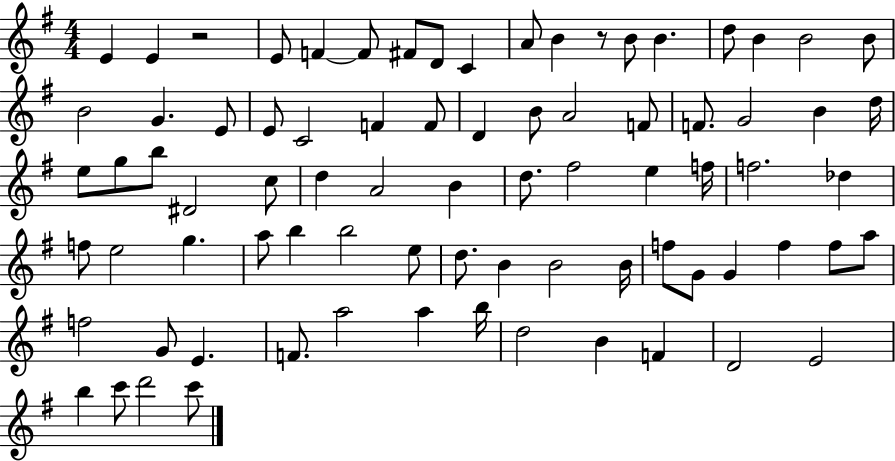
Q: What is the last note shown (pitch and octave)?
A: C6